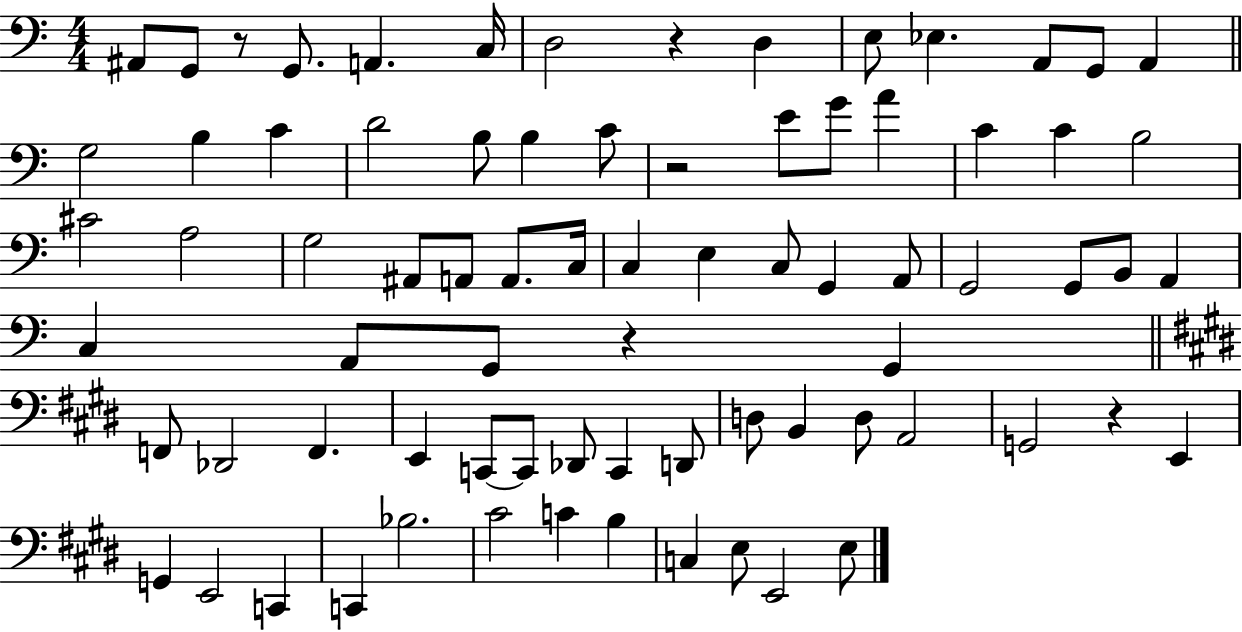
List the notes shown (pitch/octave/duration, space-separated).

A#2/e G2/e R/e G2/e. A2/q. C3/s D3/h R/q D3/q E3/e Eb3/q. A2/e G2/e A2/q G3/h B3/q C4/q D4/h B3/e B3/q C4/e R/h E4/e G4/e A4/q C4/q C4/q B3/h C#4/h A3/h G3/h A#2/e A2/e A2/e. C3/s C3/q E3/q C3/e G2/q A2/e G2/h G2/e B2/e A2/q C3/q A2/e G2/e R/q G2/q F2/e Db2/h F2/q. E2/q C2/e C2/e Db2/e C2/q D2/e D3/e B2/q D3/e A2/h G2/h R/q E2/q G2/q E2/h C2/q C2/q Bb3/h. C#4/h C4/q B3/q C3/q E3/e E2/h E3/e